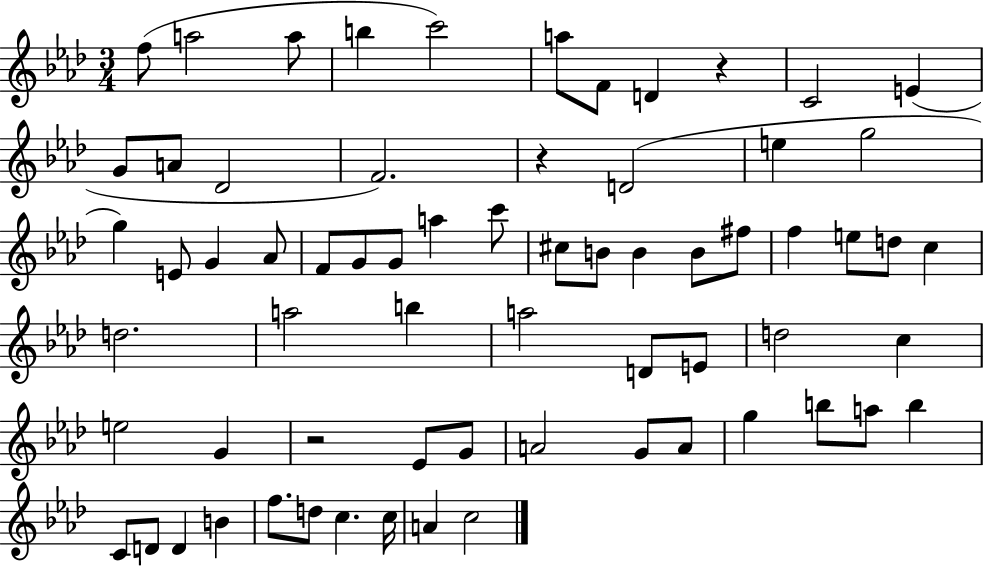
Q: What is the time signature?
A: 3/4